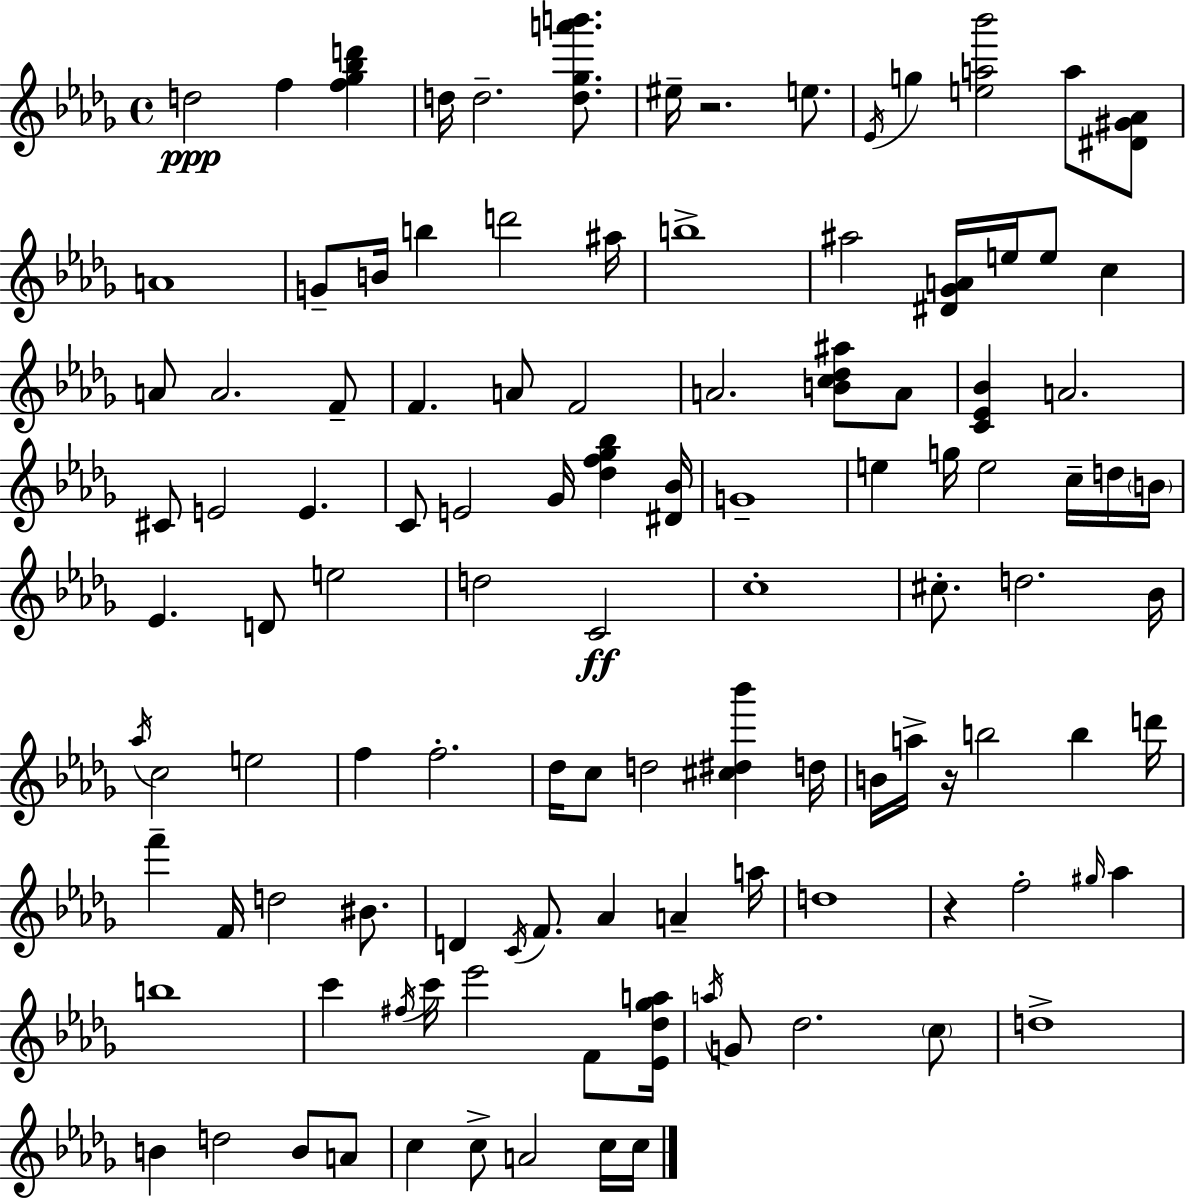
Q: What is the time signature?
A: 4/4